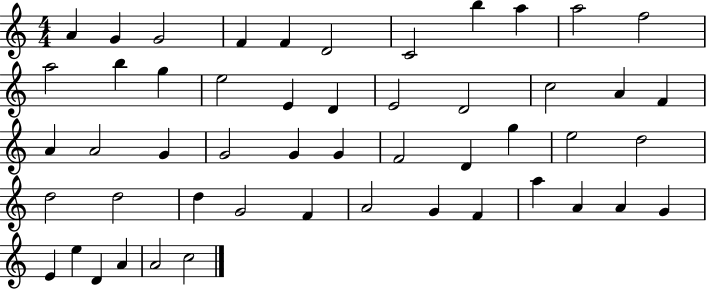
{
  \clef treble
  \numericTimeSignature
  \time 4/4
  \key c \major
  a'4 g'4 g'2 | f'4 f'4 d'2 | c'2 b''4 a''4 | a''2 f''2 | \break a''2 b''4 g''4 | e''2 e'4 d'4 | e'2 d'2 | c''2 a'4 f'4 | \break a'4 a'2 g'4 | g'2 g'4 g'4 | f'2 d'4 g''4 | e''2 d''2 | \break d''2 d''2 | d''4 g'2 f'4 | a'2 g'4 f'4 | a''4 a'4 a'4 g'4 | \break e'4 e''4 d'4 a'4 | a'2 c''2 | \bar "|."
}